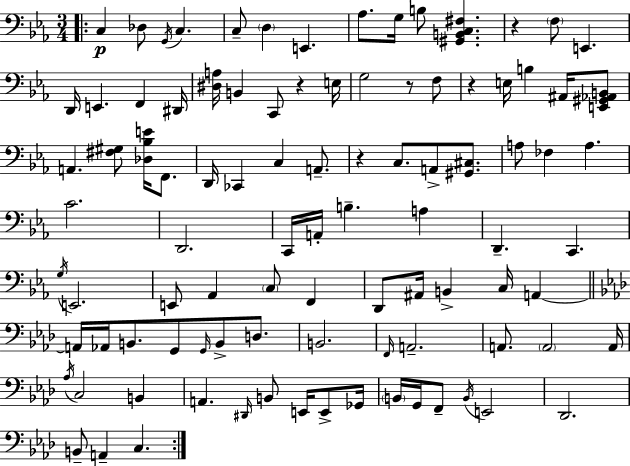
{
  \clef bass
  \numericTimeSignature
  \time 3/4
  \key c \minor
  \repeat volta 2 { \bar ".|:" c4\p des8 \acciaccatura { g,16 } c4. | c8-- \parenthesize d4 e,4. | aes8. g16 b8 <gis, b, c fis>4. | r4 \parenthesize f8 e,4. | \break d,16 e,4. f,4 dis,16 | <dis a>16 b,4 c,8 r4 e16 | g2 r8 f8 | r4 e16 b4 ais,16 <e, gis, aes, b,>8 | \break a,4. <fis gis>8 <des bes e'>16 f,8. | d,16 ces,4 c4 a,8.-- | r4 c8. a,8-> <gis, cis>8. | a8 fes4 a4. | \break c'2. | d,2. | c,16 a,16-. b4.-- a4 | d,4.-- c,4. | \break \acciaccatura { g16 } e,2. | e,8 aes,4 \parenthesize c8 f,4 | d,8 ais,16 b,4-> c16 a,4~ | \bar "||" \break \key aes \major a,16 aes,16 b,8. g,8 \grace { g,16 } b,8-> d8. | b,2. | \grace { f,16 } a,2.-- | a,8. \parenthesize a,2 a,16 | \break \acciaccatura { aes16 } c2 b,4 | a,4. \grace { dis,16 } b,8 e,16 e,8-> ges,16 | \parenthesize b,16 g,16 f,8-- \acciaccatura { b,16 } e,2 | des,2. | \break b,8-- a,4-- c4. | }
}